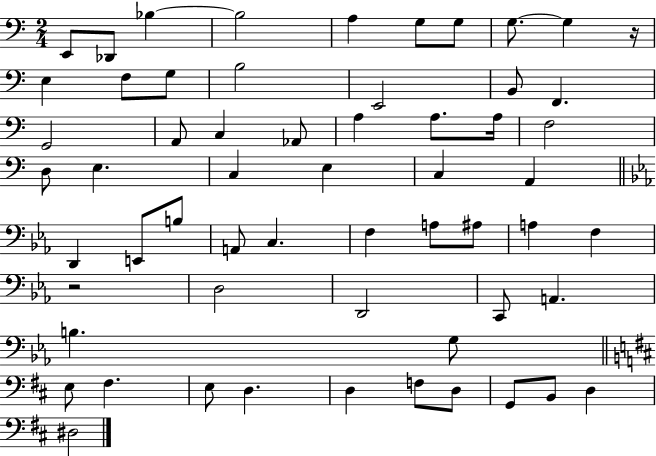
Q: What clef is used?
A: bass